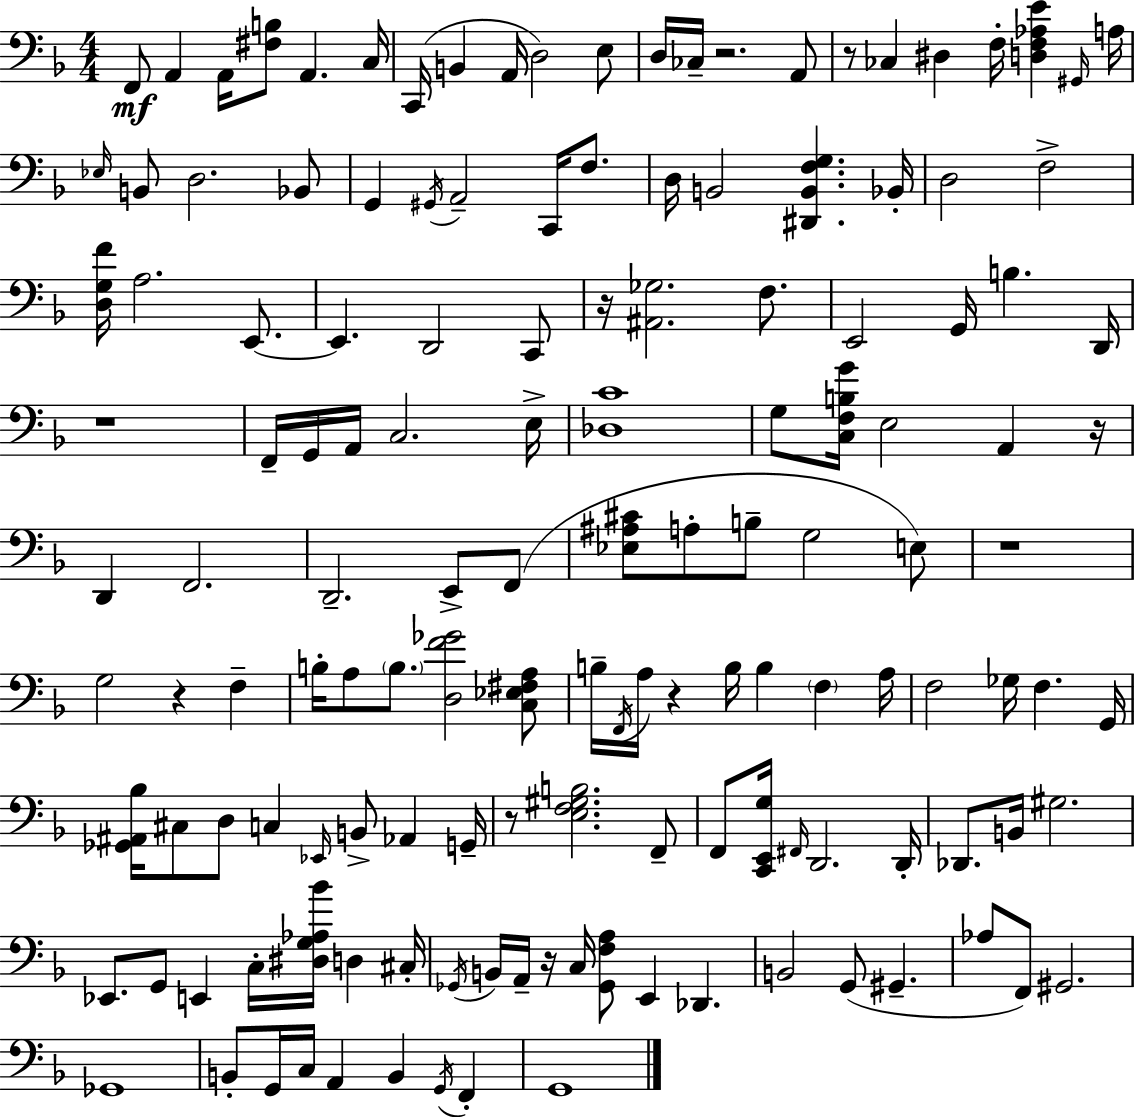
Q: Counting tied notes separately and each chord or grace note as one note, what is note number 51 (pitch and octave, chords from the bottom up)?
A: C3